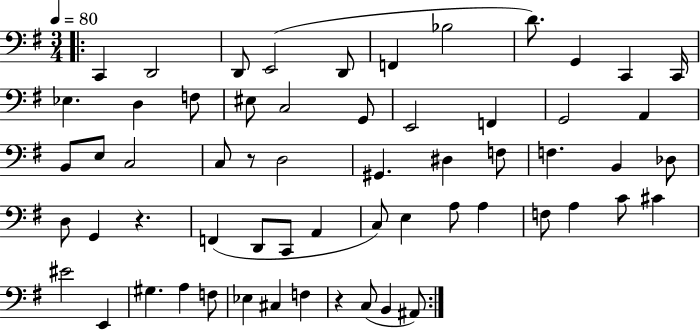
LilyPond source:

{
  \clef bass
  \numericTimeSignature
  \time 3/4
  \key g \major
  \tempo 4 = 80
  \repeat volta 2 { \bar ".|:" c,4 d,2 | d,8 e,2( d,8 | f,4 bes2 | d'8.) g,4 c,4 c,16 | \break ees4. d4 f8 | eis8 c2 g,8 | e,2 f,4 | g,2 a,4 | \break b,8 e8 c2 | c8 r8 d2 | gis,4. dis4 f8 | f4. b,4 des8 | \break d8 g,4 r4. | f,4( d,8 c,8 a,4 | c8) e4 a8 a4 | f8 a4 c'8 cis'4 | \break eis'2 e,4 | gis4. a4 f8 | ees4 cis4 f4 | r4 c8( b,4 ais,8) | \break }
}